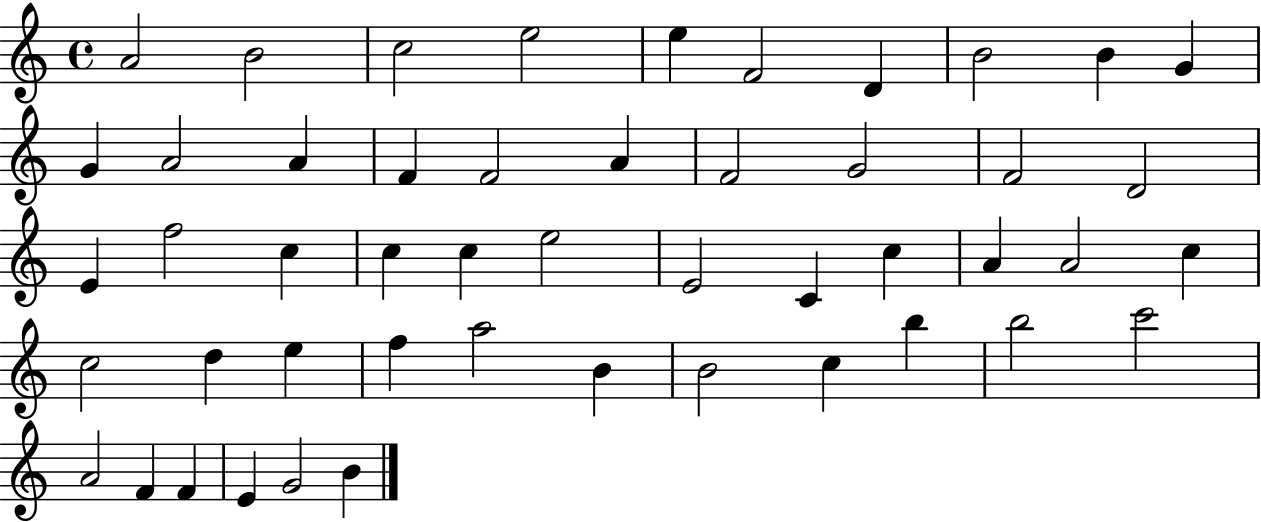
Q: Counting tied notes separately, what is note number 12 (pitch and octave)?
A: A4